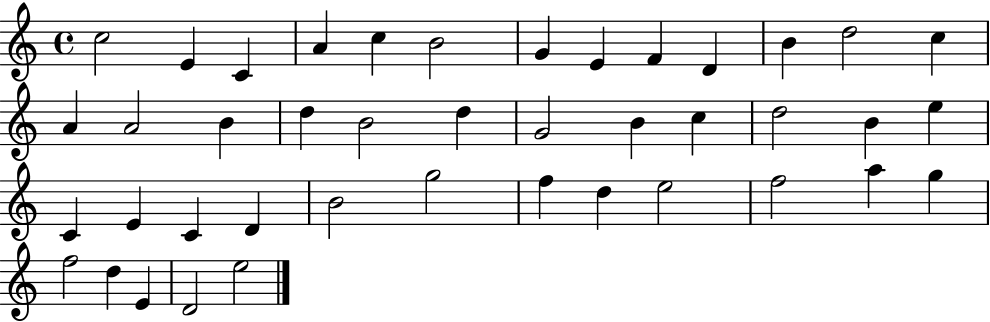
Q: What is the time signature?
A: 4/4